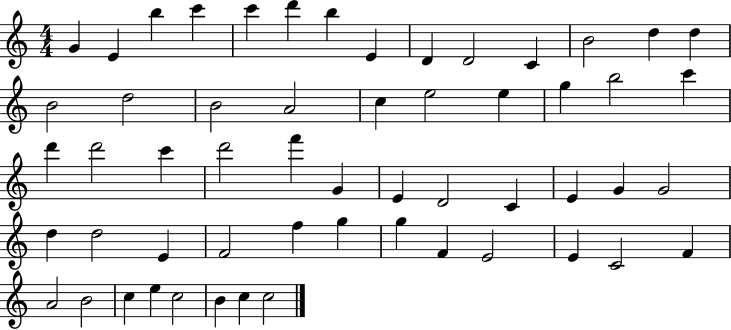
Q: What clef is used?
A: treble